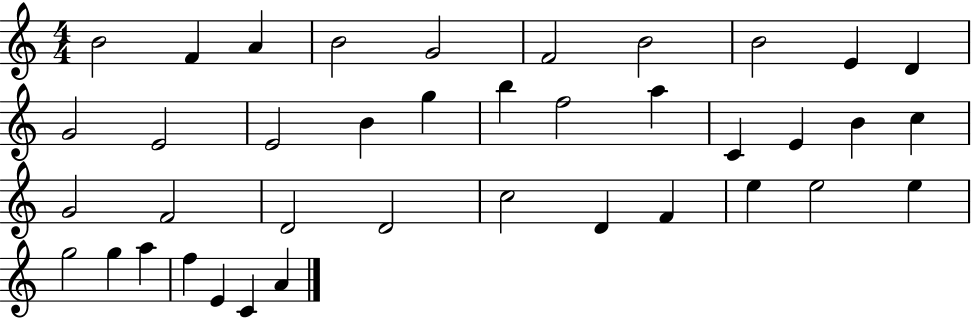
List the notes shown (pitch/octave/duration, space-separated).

B4/h F4/q A4/q B4/h G4/h F4/h B4/h B4/h E4/q D4/q G4/h E4/h E4/h B4/q G5/q B5/q F5/h A5/q C4/q E4/q B4/q C5/q G4/h F4/h D4/h D4/h C5/h D4/q F4/q E5/q E5/h E5/q G5/h G5/q A5/q F5/q E4/q C4/q A4/q